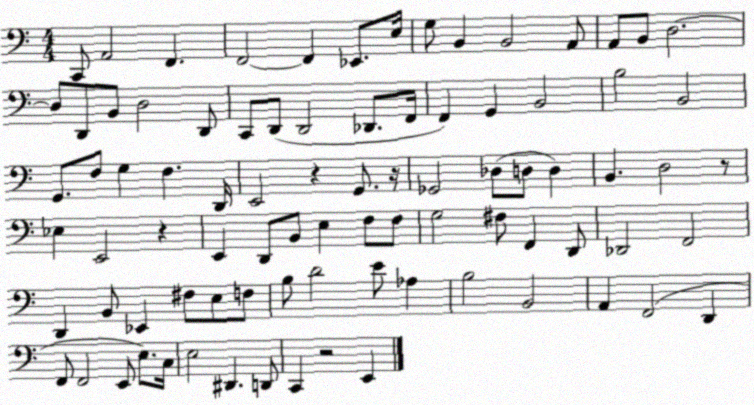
X:1
T:
M:4/4
L:1/8
K:C clef=bass
C,, A,,4 F,,3 | F,,4- F,,2 _E,,3/2 =E,/2 | G, B,,2 B,,4 A,, | A,, B,, D,6- |
D, D,, B,, D,4 D,, | C,, (D,, D,,4 _D,,3/2 F,,/2 | F,,2) G,,2 B,,4 | B,4 B,,4 |
G,,3/2 F, G,2 F,3 D,,/2 | E,,4 z2 G,,3/2 z/2 | _G,,4 (_D, =D, =D,2) | B,,3 D,4 z |
_E,2 =E,,4 z2 | E,,2 D,, B,, E,2 F, F, | G,4 ^F, =F,,2 D,, | _D,,4 F,,4 |
D,,2 B,, _E,,2 ^F, =E, =F, | B, D4 E _A,2 | B,4 B,,4 | A,,2 (F,,4 D,,2 |
F,, F,,4 E,, E,3/2) C,/2 | E,4 ^D,,3 =D,, | C,,2 z4 E,,2 |]